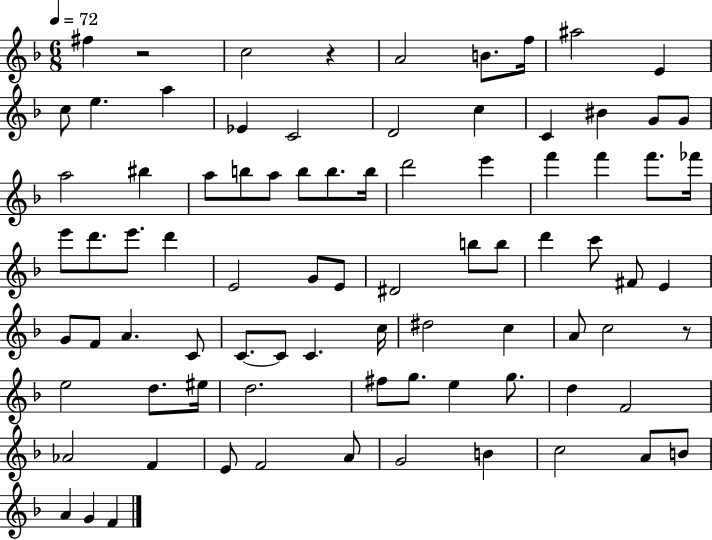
F#5/q R/h C5/h R/q A4/h B4/e. F5/s A#5/h E4/q C5/e E5/q. A5/q Eb4/q C4/h D4/h C5/q C4/q B#4/q G4/e G4/e A5/h B#5/q A5/e B5/e A5/e B5/e B5/e. B5/s D6/h E6/q F6/q F6/q F6/e. Fb6/s E6/e D6/e. E6/e. D6/q E4/h G4/e E4/e D#4/h B5/e B5/e D6/q C6/e F#4/e E4/q G4/e F4/e A4/q. C4/e C4/e. C4/e C4/q. C5/s D#5/h C5/q A4/e C5/h R/e E5/h D5/e. E#5/s D5/h. F#5/e G5/e. E5/q G5/e. D5/q F4/h Ab4/h F4/q E4/e F4/h A4/e G4/h B4/q C5/h A4/e B4/e A4/q G4/q F4/q